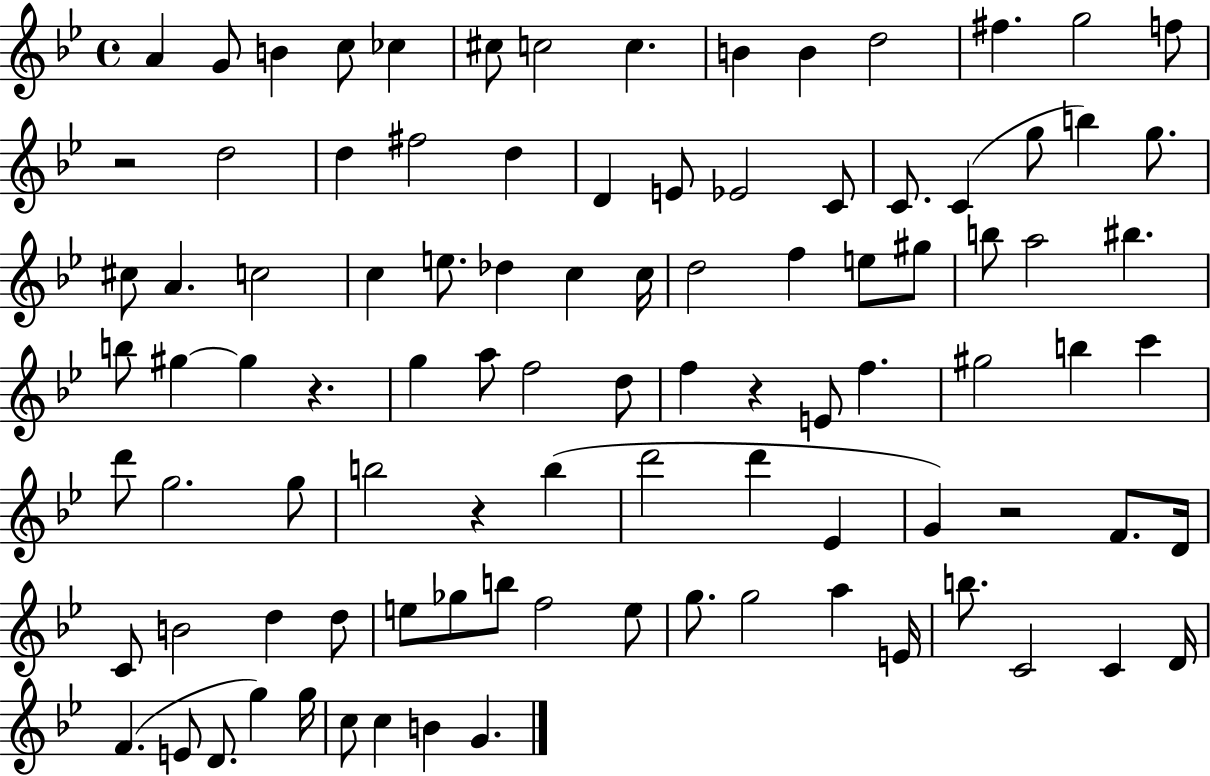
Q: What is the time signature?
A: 4/4